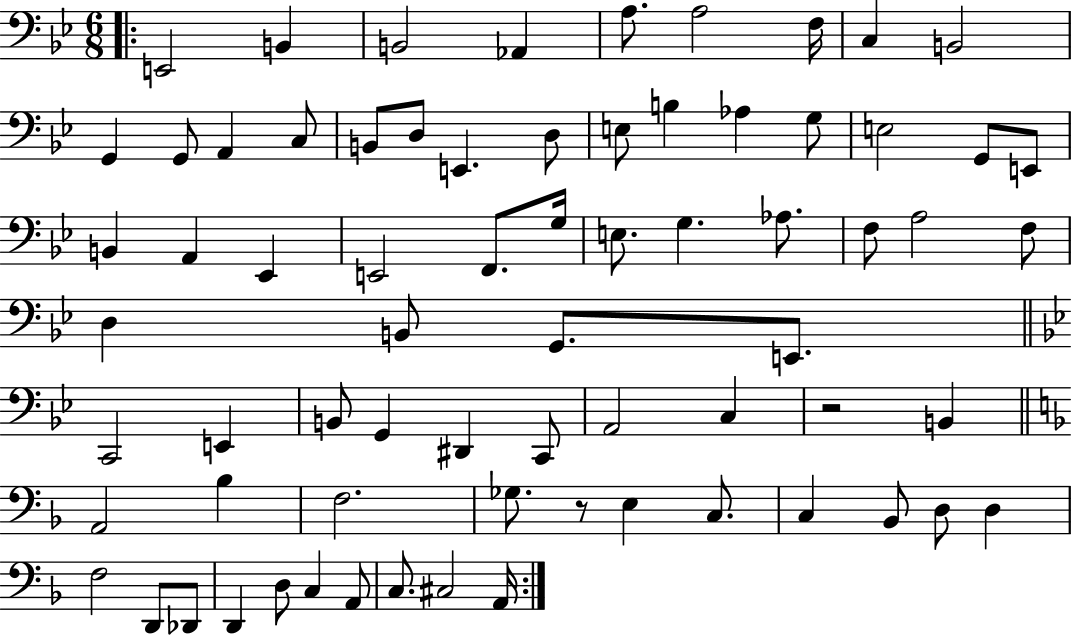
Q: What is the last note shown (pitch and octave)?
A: A2